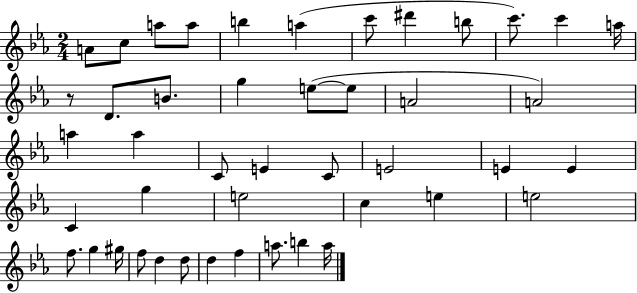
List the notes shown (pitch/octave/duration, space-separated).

A4/e C5/e A5/e A5/e B5/q A5/q C6/e D#6/q B5/e C6/e. C6/q A5/s R/e D4/e. B4/e. G5/q E5/e E5/e A4/h A4/h A5/q A5/q C4/e E4/q C4/e E4/h E4/q E4/q C4/q G5/q E5/h C5/q E5/q E5/h F5/e. G5/q G#5/s F5/e D5/q D5/e D5/q F5/q A5/e. B5/q A5/s